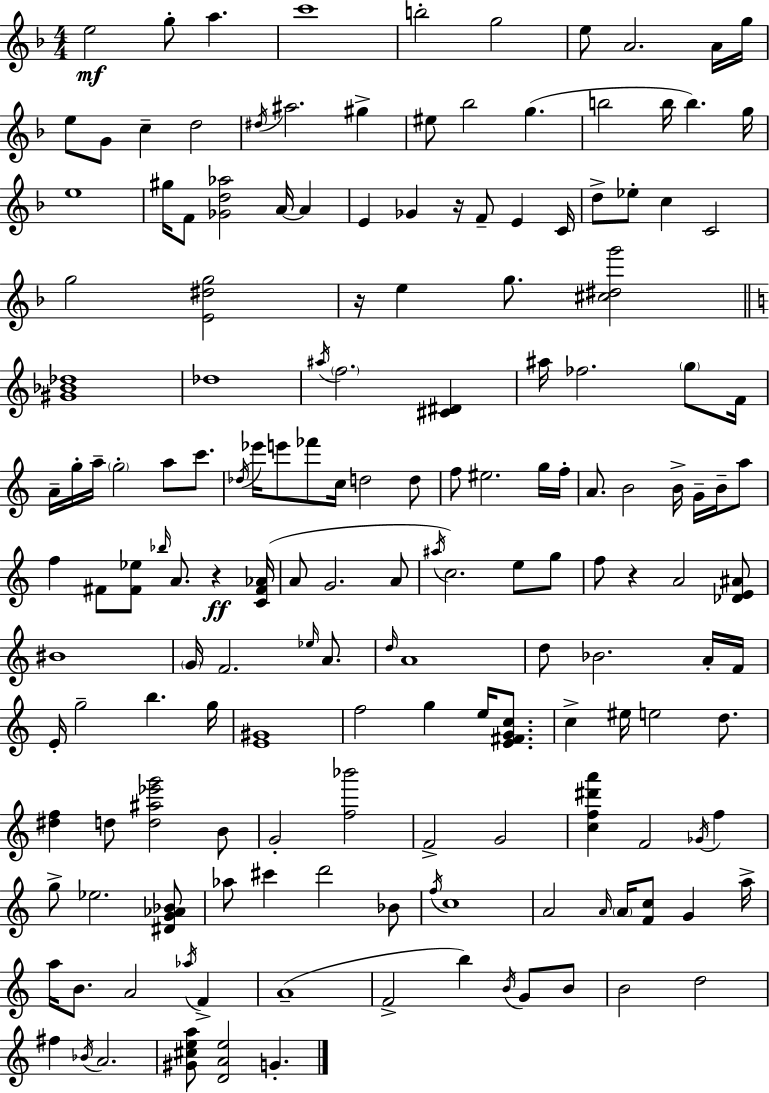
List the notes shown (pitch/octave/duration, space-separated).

E5/h G5/e A5/q. C6/w B5/h G5/h E5/e A4/h. A4/s G5/s E5/e G4/e C5/q D5/h {D#5/s} A#5/h. G#5/q E#5/e Bb5/h G5/q. B5/h B5/s B5/q. G5/s E5/w G#5/s F4/e [Gb4,D5,Ab5]/h A4/s A4/q E4/q Gb4/q R/s F4/e E4/q C4/s D5/e Eb5/e C5/q C4/h G5/h [E4,D#5,G5]/h R/s E5/q G5/e. [C#5,D#5,G6]/h [G#4,Bb4,Db5]/w Db5/w {A#5/s} F5/h. [C#4,D#4]/q A#5/s Fb5/h. G5/e F4/s A4/s G5/s A5/s G5/h A5/e C6/e. {Db5/s} Eb6/s E6/e Fb6/e C5/s D5/h D5/e F5/e E#5/h. G5/s F5/s A4/e. B4/h B4/s G4/s B4/s A5/e F5/q F#4/e [F#4,Eb5]/e {Bb5/s} A4/e. R/q [C4,F#4,Ab4]/s A4/e G4/h. A4/e {A#5/s} C5/h. E5/e G5/e F5/e R/q A4/h [Db4,E4,A#4]/e B#4/w G4/s F4/h. {Eb5/s} A4/e. {D5/s} A4/w D5/e Bb4/h. A4/s F4/s E4/s G5/h B5/q. G5/s [E4,G#4]/w F5/h G5/q E5/s [E4,F#4,G4,C5]/e. C5/q E#5/s E5/h D5/e. [D#5,F5]/q D5/e [D5,A#5,Eb6,G6]/h B4/e G4/h [F5,Bb6]/h F4/h G4/h [C5,F5,D#6,A6]/q F4/h {Gb4/s} F5/q G5/e Eb5/h. [D#4,G4,Ab4,Bb4]/e Ab5/e C#6/q D6/h Bb4/e {F5/s} C5/w A4/h {A4/s} A4/s [F4,C5]/e G4/q A5/s A5/s B4/e. A4/h {Ab5/s} F4/q A4/w F4/h B5/q {B4/s} G4/e B4/e B4/h D5/h F#5/q {Bb4/s} A4/h. [G#4,C#5,E5,A5]/e [D4,A4,E5]/h G4/q.